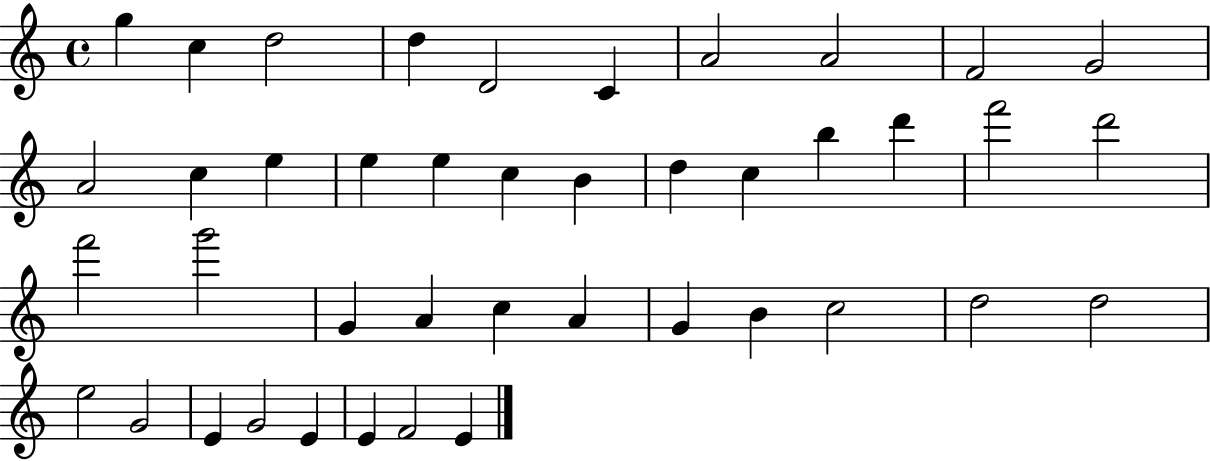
G5/q C5/q D5/h D5/q D4/h C4/q A4/h A4/h F4/h G4/h A4/h C5/q E5/q E5/q E5/q C5/q B4/q D5/q C5/q B5/q D6/q F6/h D6/h F6/h G6/h G4/q A4/q C5/q A4/q G4/q B4/q C5/h D5/h D5/h E5/h G4/h E4/q G4/h E4/q E4/q F4/h E4/q